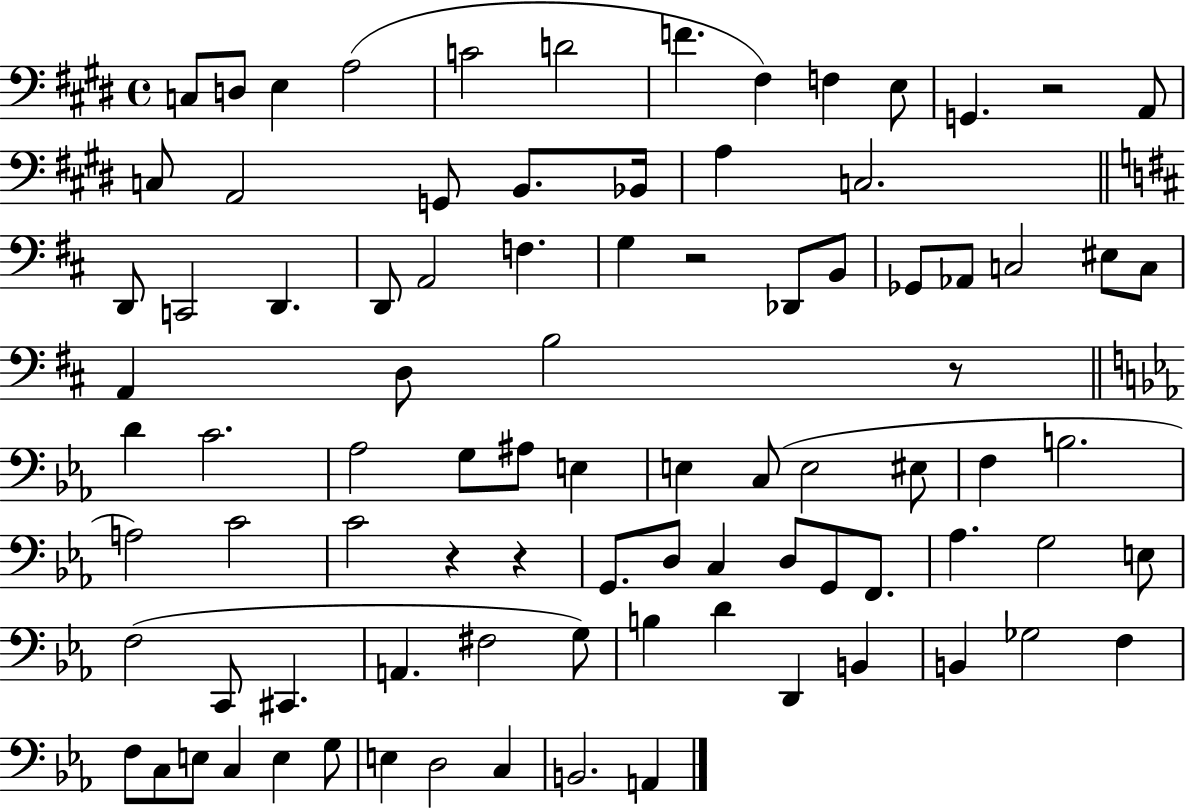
{
  \clef bass
  \time 4/4
  \defaultTimeSignature
  \key e \major
  c8 d8 e4 a2( | c'2 d'2 | f'4. fis4) f4 e8 | g,4. r2 a,8 | \break c8 a,2 g,8 b,8. bes,16 | a4 c2. | \bar "||" \break \key b \minor d,8 c,2 d,4. | d,8 a,2 f4. | g4 r2 des,8 b,8 | ges,8 aes,8 c2 eis8 c8 | \break a,4 d8 b2 r8 | \bar "||" \break \key c \minor d'4 c'2. | aes2 g8 ais8 e4 | e4 c8( e2 eis8 | f4 b2. | \break a2) c'2 | c'2 r4 r4 | g,8. d8 c4 d8 g,8 f,8. | aes4. g2 e8 | \break f2( c,8 cis,4. | a,4. fis2 g8) | b4 d'4 d,4 b,4 | b,4 ges2 f4 | \break f8 c8 e8 c4 e4 g8 | e4 d2 c4 | b,2. a,4 | \bar "|."
}